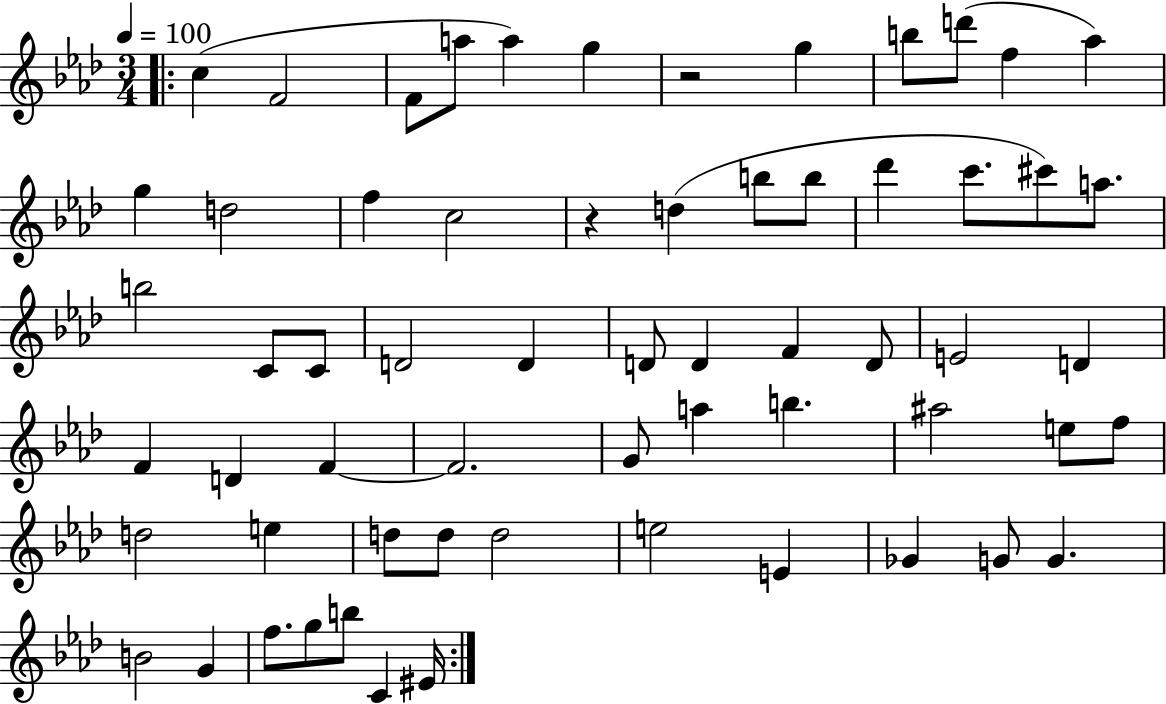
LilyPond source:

{
  \clef treble
  \numericTimeSignature
  \time 3/4
  \key aes \major
  \tempo 4 = 100
  \repeat volta 2 { \bar ".|:" c''4( f'2 | f'8 a''8 a''4) g''4 | r2 g''4 | b''8 d'''8( f''4 aes''4) | \break g''4 d''2 | f''4 c''2 | r4 d''4( b''8 b''8 | des'''4 c'''8. cis'''8) a''8. | \break b''2 c'8 c'8 | d'2 d'4 | d'8 d'4 f'4 d'8 | e'2 d'4 | \break f'4 d'4 f'4~ | f'2. | g'8 a''4 b''4. | ais''2 e''8 f''8 | \break d''2 e''4 | d''8 d''8 d''2 | e''2 e'4 | ges'4 g'8 g'4. | \break b'2 g'4 | f''8. g''8 b''8 c'4 eis'16 | }
}